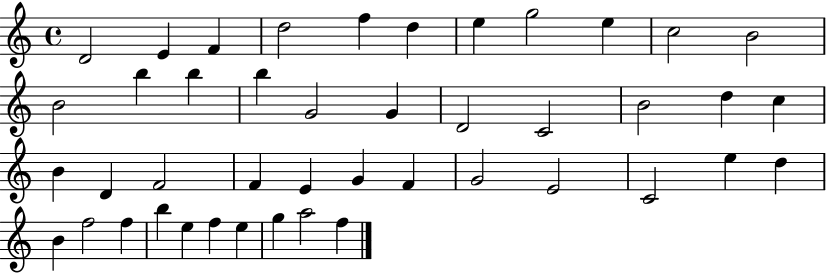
{
  \clef treble
  \time 4/4
  \defaultTimeSignature
  \key c \major
  d'2 e'4 f'4 | d''2 f''4 d''4 | e''4 g''2 e''4 | c''2 b'2 | \break b'2 b''4 b''4 | b''4 g'2 g'4 | d'2 c'2 | b'2 d''4 c''4 | \break b'4 d'4 f'2 | f'4 e'4 g'4 f'4 | g'2 e'2 | c'2 e''4 d''4 | \break b'4 f''2 f''4 | b''4 e''4 f''4 e''4 | g''4 a''2 f''4 | \bar "|."
}